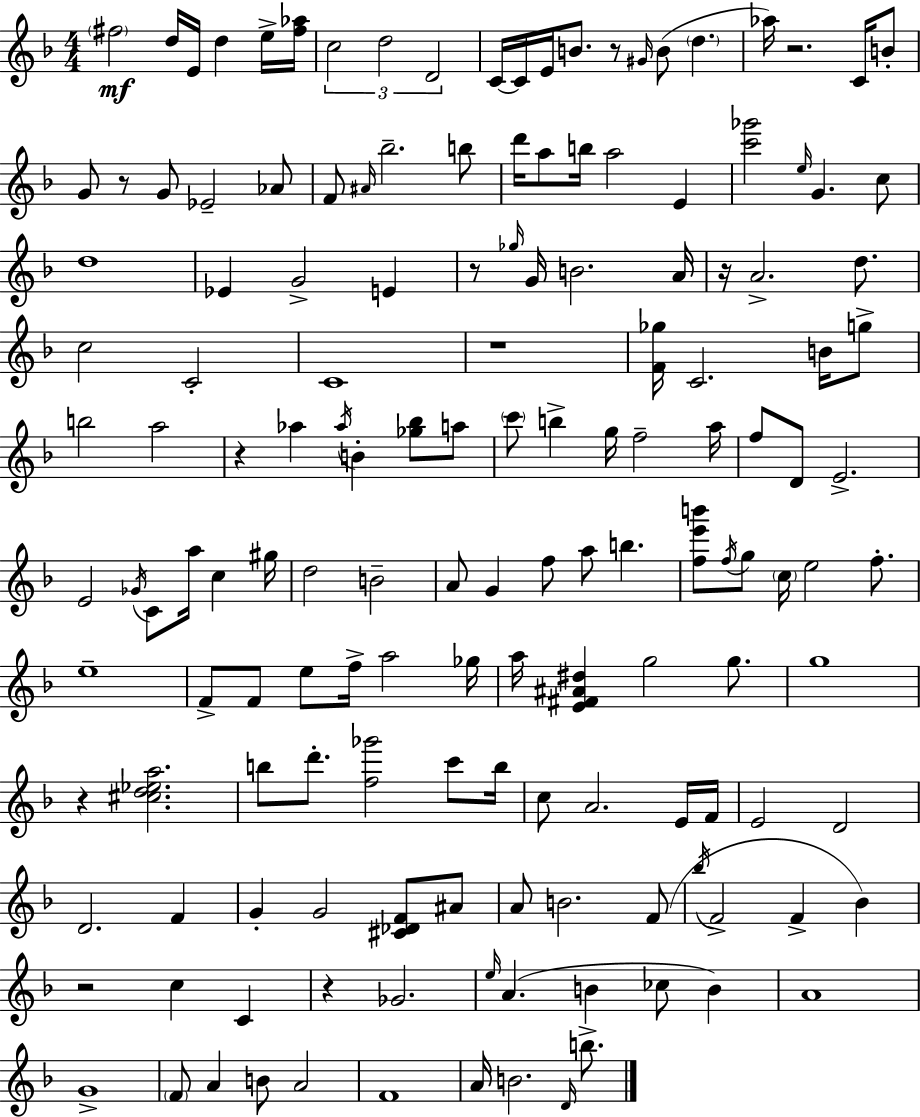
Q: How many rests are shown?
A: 10